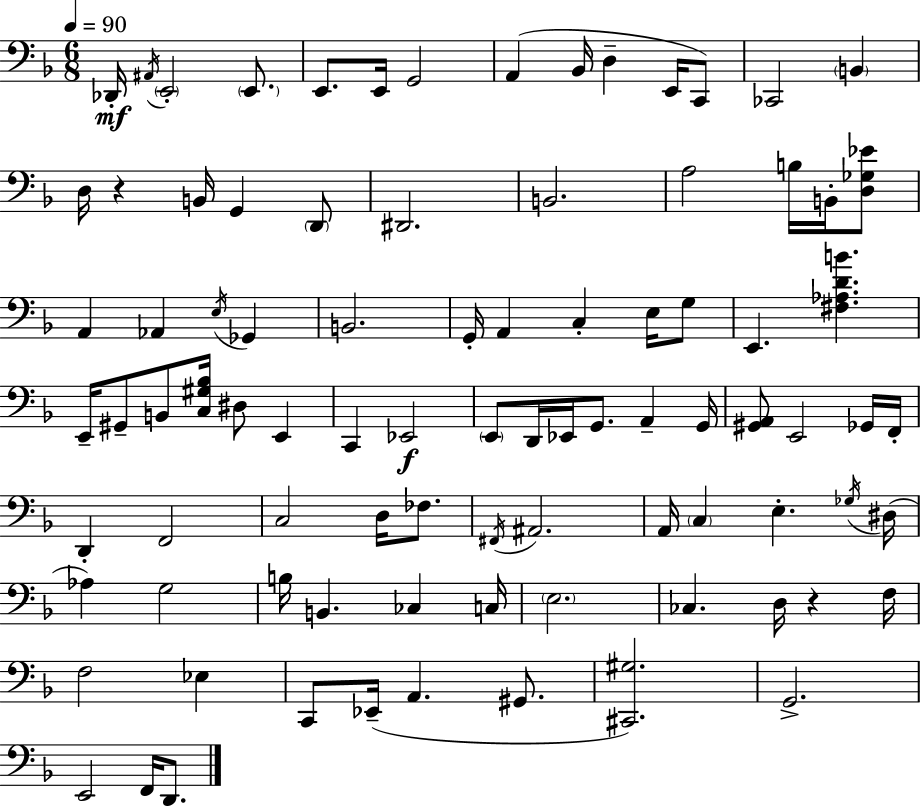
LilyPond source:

{
  \clef bass
  \numericTimeSignature
  \time 6/8
  \key d \minor
  \tempo 4 = 90
  des,16-.\mf \acciaccatura { ais,16 } \parenthesize e,2-. \parenthesize e,8. | e,8. e,16 g,2 | a,4( bes,16 d4-- e,16 c,8) | ces,2 \parenthesize b,4 | \break d16 r4 b,16 g,4 \parenthesize d,8 | dis,2. | b,2. | a2 b16 b,16-. <d ges ees'>8 | \break a,4 aes,4 \acciaccatura { e16 } ges,4 | b,2. | g,16-. a,4 c4-. e16 g8 | e,4. <fis aes d' b'>4. | \break e,16-- gis,8-- b,8 <c gis bes>16 dis8 e,4 | c,4 ees,2\f | \parenthesize e,8 d,16 ees,16 g,8. a,4-- g,16 | <gis, a,>8 e,2 ges,16 f,16-. | \break d,4-. f,2 | c2 d16 fes8. | \acciaccatura { fis,16 } ais,2. | a,16 \parenthesize c4 e4.-. \acciaccatura { ges16 }( dis16 | \break aes4) g2 | b16 b,4. ces4 c16 | \parenthesize e2. | ces4. d16 r4 f16 | \break f2 ees4 | c,8 ees,16--( a,4. gis,8. | <cis, gis>2.) | g,2.-> | \break e,2 f,16 d,8. | \bar "|."
}